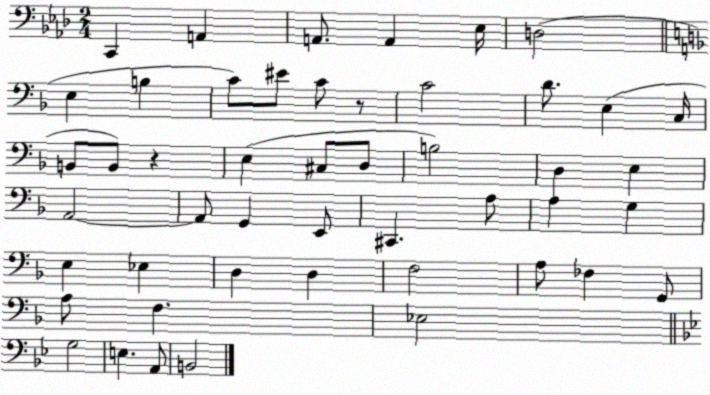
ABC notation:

X:1
T:
M:2/4
L:1/8
K:Ab clef=bass
C,,2 =A,,2 | =A,,3/2 =A,,2 E,/2 | (=D,4 ||
K:Dm clef=bass
E,2 =B,2 | C) ^E C z | C4 | D3/2 (E,2 C,/2 |
=B,, =B,,) z2 | (E,2 ^C, D, | =B,4) | D,2 E,2 |
A,,4- | A,, G,,2 E,, | ^C,,3 A, | A,2 G,2 |
E,2 _E,2 | D,2 D,2 | F,4 | A, _F,2 G,, |
A, F,3 | _E,4 ||
K:Bb clef=bass
G,4 | =E,3 A,, | =B,,4 |]